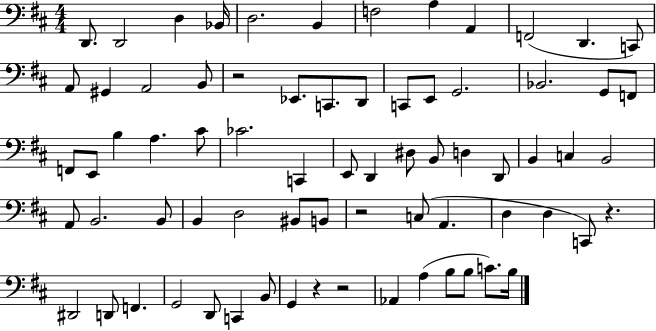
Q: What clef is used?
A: bass